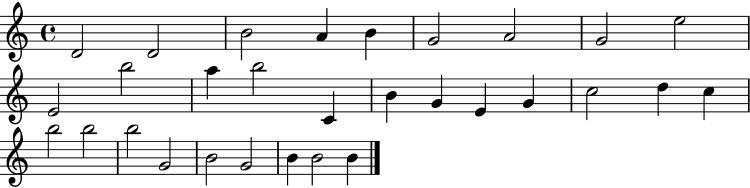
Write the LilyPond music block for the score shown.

{
  \clef treble
  \time 4/4
  \defaultTimeSignature
  \key c \major
  d'2 d'2 | b'2 a'4 b'4 | g'2 a'2 | g'2 e''2 | \break e'2 b''2 | a''4 b''2 c'4 | b'4 g'4 e'4 g'4 | c''2 d''4 c''4 | \break b''2 b''2 | b''2 g'2 | b'2 g'2 | b'4 b'2 b'4 | \break \bar "|."
}